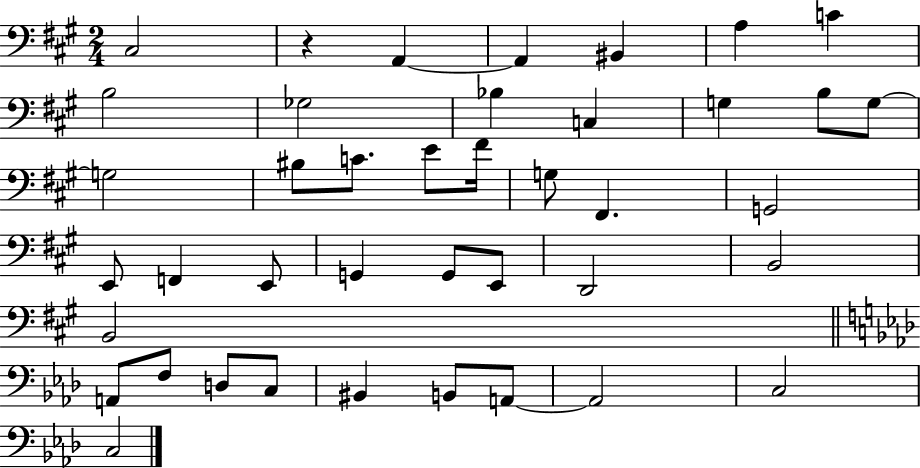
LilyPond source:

{
  \clef bass
  \numericTimeSignature
  \time 2/4
  \key a \major
  cis2 | r4 a,4~ | a,4 bis,4 | a4 c'4 | \break b2 | ges2 | bes4 c4 | g4 b8 g8~ | \break g2 | bis8 c'8. e'8 fis'16 | g8 fis,4. | g,2 | \break e,8 f,4 e,8 | g,4 g,8 e,8 | d,2 | b,2 | \break b,2 | \bar "||" \break \key f \minor a,8 f8 d8 c8 | bis,4 b,8 a,8~ | a,2 | c2 | \break c2 | \bar "|."
}